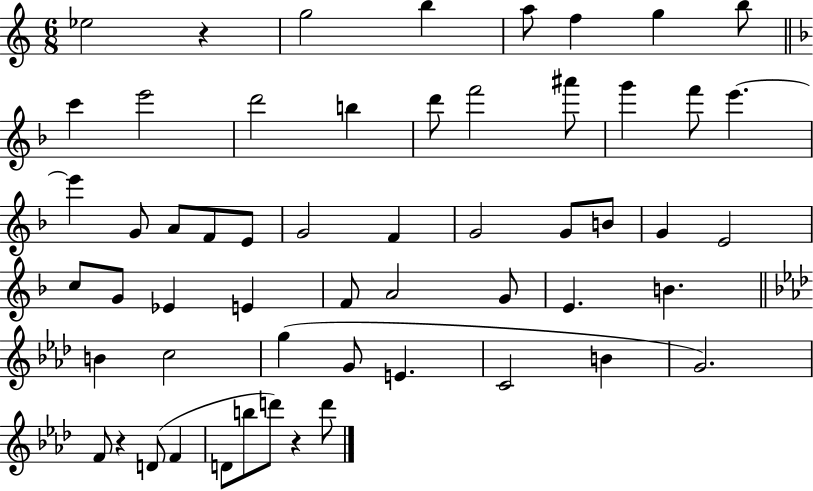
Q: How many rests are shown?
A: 3